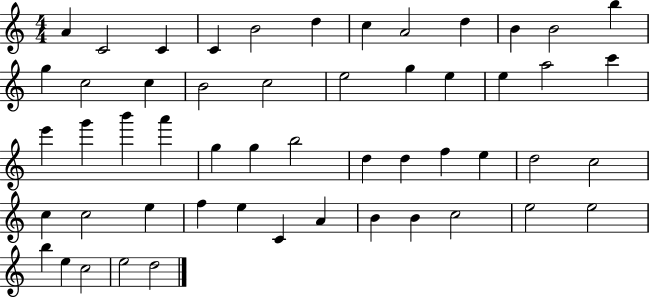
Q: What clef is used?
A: treble